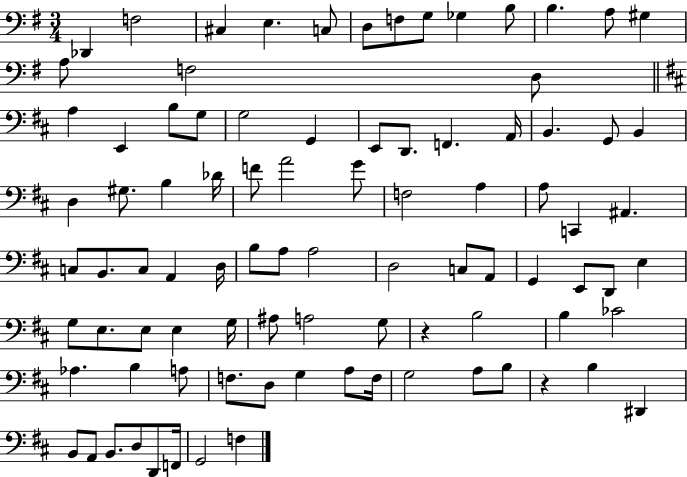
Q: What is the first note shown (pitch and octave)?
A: Db2